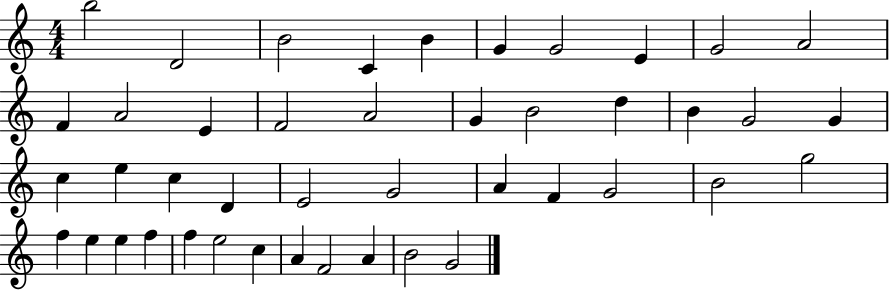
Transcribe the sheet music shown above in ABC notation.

X:1
T:
M:4/4
L:1/8
K:C
b4 D4 | B4 C2 B2 | G2 G4 E2 | G4 A4 |
F2 A4 E2 | F4 A4 | G2 B4 d2 | B2 G4 G2 |
c2 e2 c2 D2 | E4 G4 | A2 F2 G4 | B4 g4 |
f2 e2 e2 f2 | f2 e4 c2 | A2 F4 A2 | B4 G4 |]